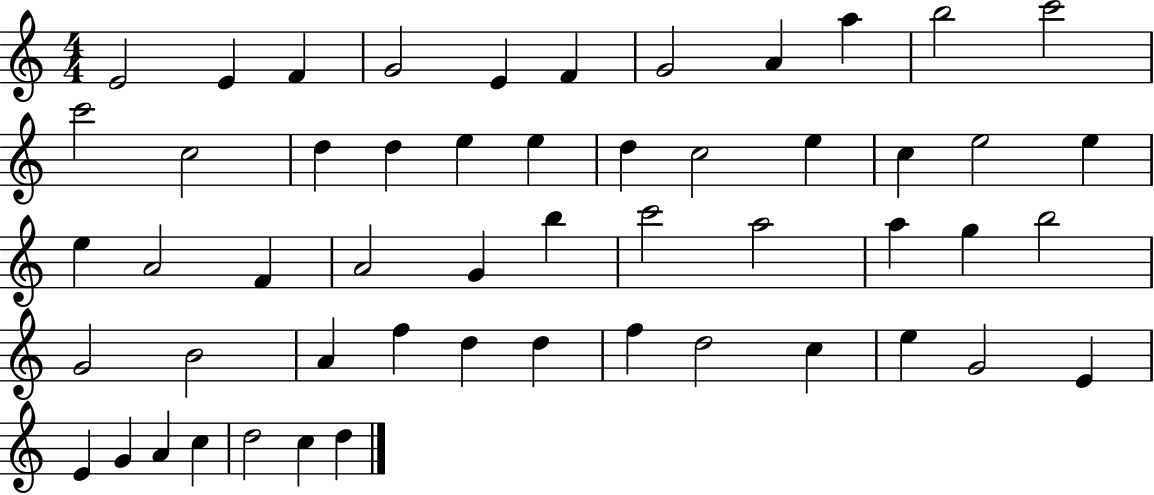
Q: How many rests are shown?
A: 0